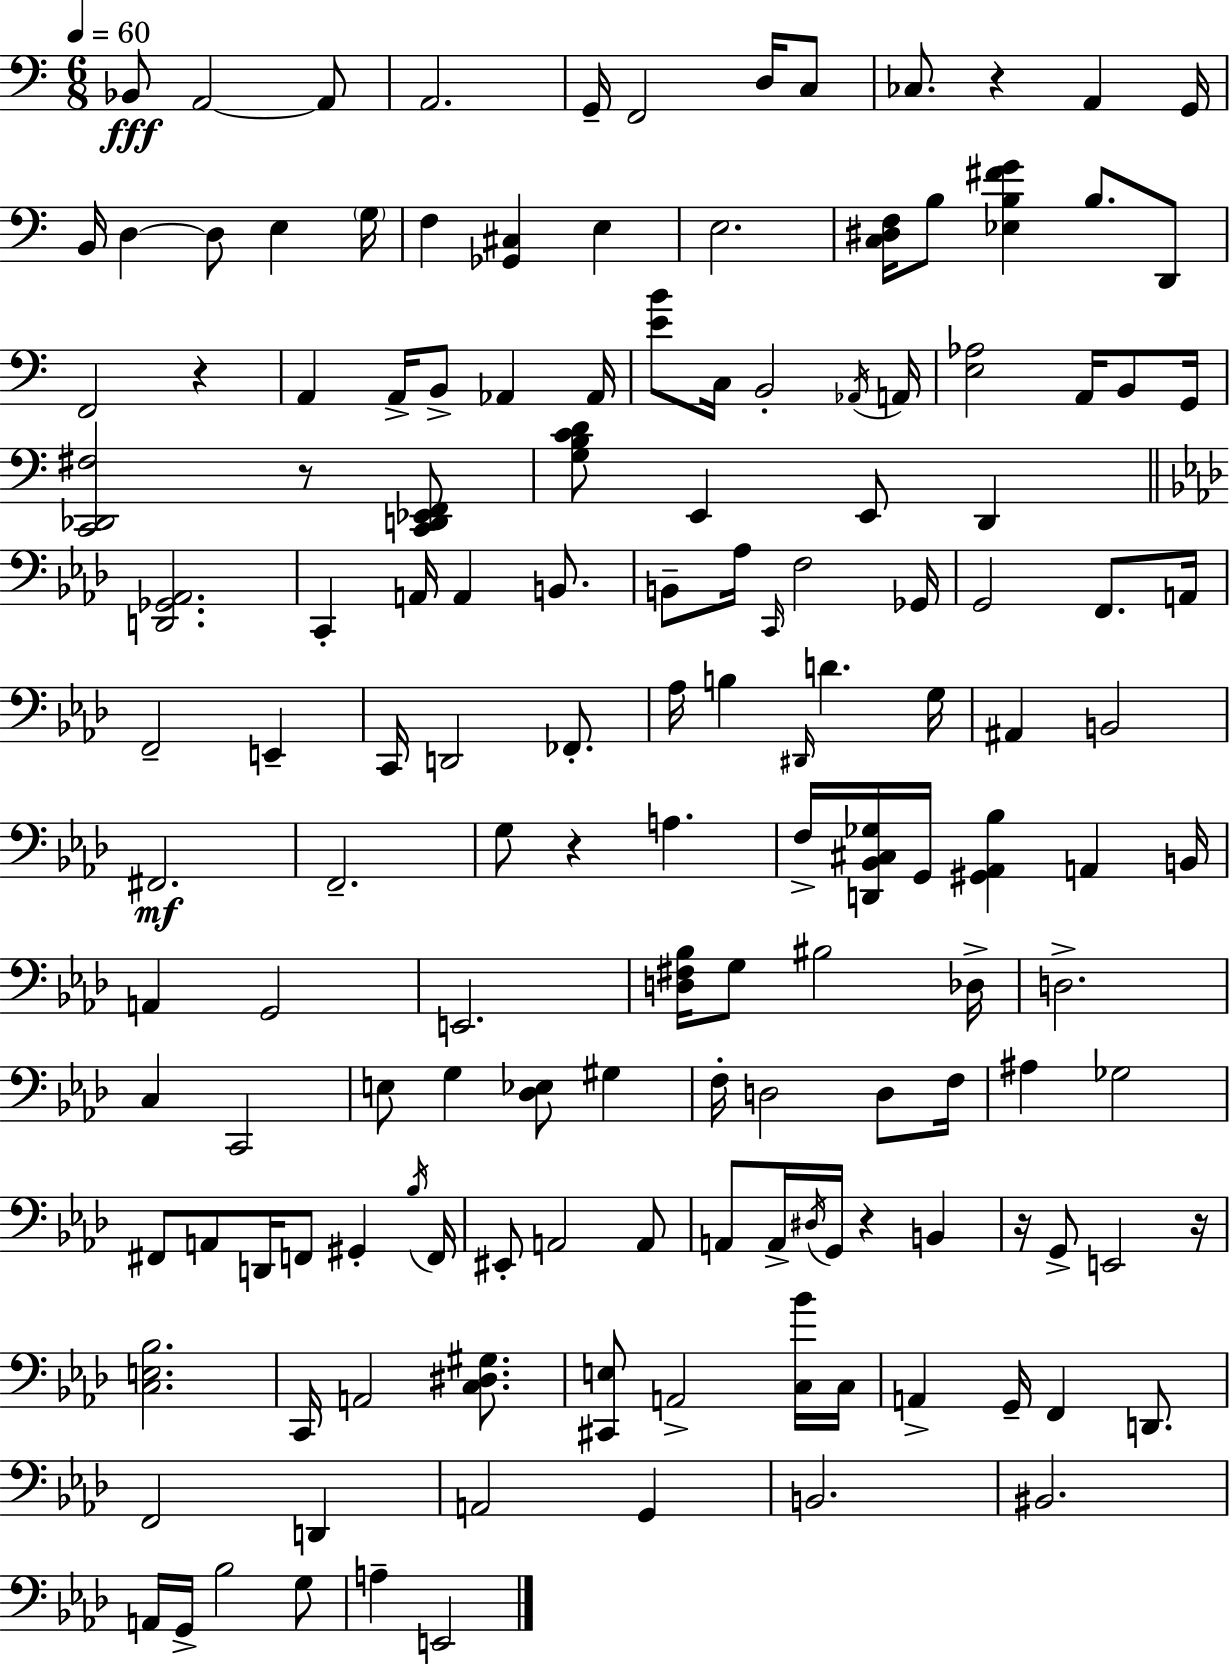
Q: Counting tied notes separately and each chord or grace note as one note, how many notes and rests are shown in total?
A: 149